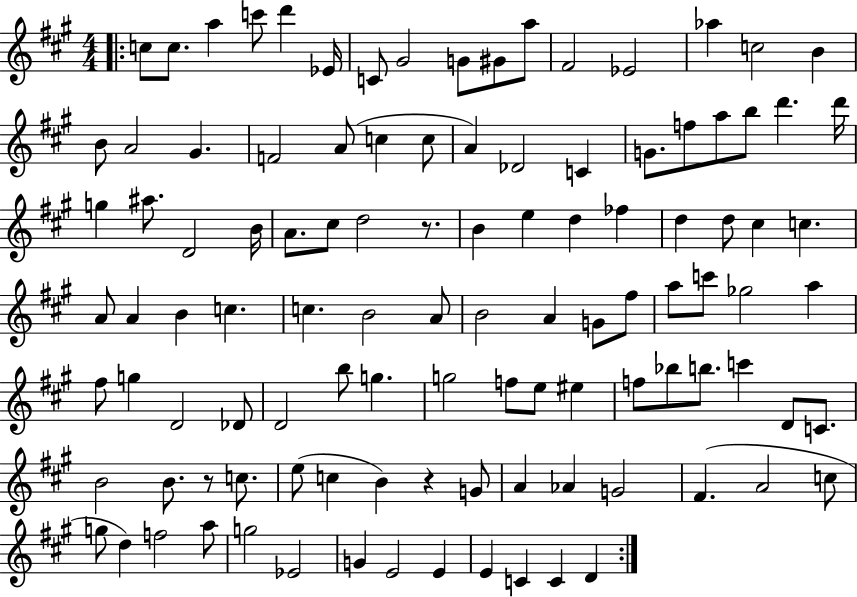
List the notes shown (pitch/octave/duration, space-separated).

C5/e C5/e. A5/q C6/e D6/q Eb4/s C4/e G#4/h G4/e G#4/e A5/e F#4/h Eb4/h Ab5/q C5/h B4/q B4/e A4/h G#4/q. F4/h A4/e C5/q C5/e A4/q Db4/h C4/q G4/e. F5/e A5/e B5/e D6/q. D6/s G5/q A#5/e. D4/h B4/s A4/e. C#5/e D5/h R/e. B4/q E5/q D5/q Fb5/q D5/q D5/e C#5/q C5/q. A4/e A4/q B4/q C5/q. C5/q. B4/h A4/e B4/h A4/q G4/e F#5/e A5/e C6/e Gb5/h A5/q F#5/e G5/q D4/h Db4/e D4/h B5/e G5/q. G5/h F5/e E5/e E#5/q F5/e Bb5/e B5/e. C6/q D4/e C4/e. B4/h B4/e. R/e C5/e. E5/e C5/q B4/q R/q G4/e A4/q Ab4/q G4/h F#4/q. A4/h C5/e G5/e D5/q F5/h A5/e G5/h Eb4/h G4/q E4/h E4/q E4/q C4/q C4/q D4/q